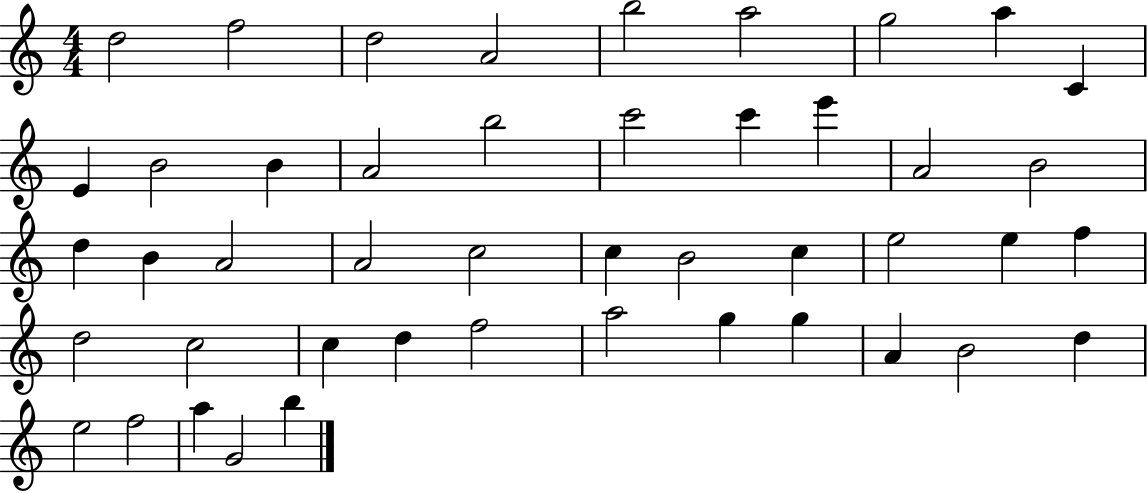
X:1
T:
M:4/4
L:1/8
K:C
d4 f4 | d4 A4 | b4 a4 | g4 a2 C2 |
E2 B4 B2 | A4 b4 | c'4 c'2 e'2 | A4 B4 |
d2 B2 A4 | A4 c4 | c2 B4 c2 | e4 e2 f2 |
d4 c4 | c2 d2 f4 | a4 g2 g2 | A2 B4 d2 |
e4 f4 | a2 G4 b2 |]